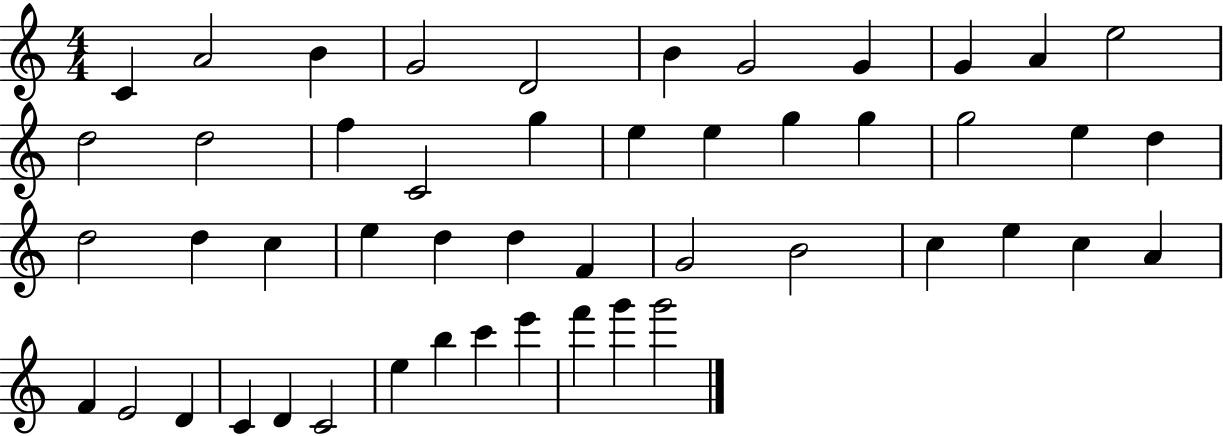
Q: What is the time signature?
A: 4/4